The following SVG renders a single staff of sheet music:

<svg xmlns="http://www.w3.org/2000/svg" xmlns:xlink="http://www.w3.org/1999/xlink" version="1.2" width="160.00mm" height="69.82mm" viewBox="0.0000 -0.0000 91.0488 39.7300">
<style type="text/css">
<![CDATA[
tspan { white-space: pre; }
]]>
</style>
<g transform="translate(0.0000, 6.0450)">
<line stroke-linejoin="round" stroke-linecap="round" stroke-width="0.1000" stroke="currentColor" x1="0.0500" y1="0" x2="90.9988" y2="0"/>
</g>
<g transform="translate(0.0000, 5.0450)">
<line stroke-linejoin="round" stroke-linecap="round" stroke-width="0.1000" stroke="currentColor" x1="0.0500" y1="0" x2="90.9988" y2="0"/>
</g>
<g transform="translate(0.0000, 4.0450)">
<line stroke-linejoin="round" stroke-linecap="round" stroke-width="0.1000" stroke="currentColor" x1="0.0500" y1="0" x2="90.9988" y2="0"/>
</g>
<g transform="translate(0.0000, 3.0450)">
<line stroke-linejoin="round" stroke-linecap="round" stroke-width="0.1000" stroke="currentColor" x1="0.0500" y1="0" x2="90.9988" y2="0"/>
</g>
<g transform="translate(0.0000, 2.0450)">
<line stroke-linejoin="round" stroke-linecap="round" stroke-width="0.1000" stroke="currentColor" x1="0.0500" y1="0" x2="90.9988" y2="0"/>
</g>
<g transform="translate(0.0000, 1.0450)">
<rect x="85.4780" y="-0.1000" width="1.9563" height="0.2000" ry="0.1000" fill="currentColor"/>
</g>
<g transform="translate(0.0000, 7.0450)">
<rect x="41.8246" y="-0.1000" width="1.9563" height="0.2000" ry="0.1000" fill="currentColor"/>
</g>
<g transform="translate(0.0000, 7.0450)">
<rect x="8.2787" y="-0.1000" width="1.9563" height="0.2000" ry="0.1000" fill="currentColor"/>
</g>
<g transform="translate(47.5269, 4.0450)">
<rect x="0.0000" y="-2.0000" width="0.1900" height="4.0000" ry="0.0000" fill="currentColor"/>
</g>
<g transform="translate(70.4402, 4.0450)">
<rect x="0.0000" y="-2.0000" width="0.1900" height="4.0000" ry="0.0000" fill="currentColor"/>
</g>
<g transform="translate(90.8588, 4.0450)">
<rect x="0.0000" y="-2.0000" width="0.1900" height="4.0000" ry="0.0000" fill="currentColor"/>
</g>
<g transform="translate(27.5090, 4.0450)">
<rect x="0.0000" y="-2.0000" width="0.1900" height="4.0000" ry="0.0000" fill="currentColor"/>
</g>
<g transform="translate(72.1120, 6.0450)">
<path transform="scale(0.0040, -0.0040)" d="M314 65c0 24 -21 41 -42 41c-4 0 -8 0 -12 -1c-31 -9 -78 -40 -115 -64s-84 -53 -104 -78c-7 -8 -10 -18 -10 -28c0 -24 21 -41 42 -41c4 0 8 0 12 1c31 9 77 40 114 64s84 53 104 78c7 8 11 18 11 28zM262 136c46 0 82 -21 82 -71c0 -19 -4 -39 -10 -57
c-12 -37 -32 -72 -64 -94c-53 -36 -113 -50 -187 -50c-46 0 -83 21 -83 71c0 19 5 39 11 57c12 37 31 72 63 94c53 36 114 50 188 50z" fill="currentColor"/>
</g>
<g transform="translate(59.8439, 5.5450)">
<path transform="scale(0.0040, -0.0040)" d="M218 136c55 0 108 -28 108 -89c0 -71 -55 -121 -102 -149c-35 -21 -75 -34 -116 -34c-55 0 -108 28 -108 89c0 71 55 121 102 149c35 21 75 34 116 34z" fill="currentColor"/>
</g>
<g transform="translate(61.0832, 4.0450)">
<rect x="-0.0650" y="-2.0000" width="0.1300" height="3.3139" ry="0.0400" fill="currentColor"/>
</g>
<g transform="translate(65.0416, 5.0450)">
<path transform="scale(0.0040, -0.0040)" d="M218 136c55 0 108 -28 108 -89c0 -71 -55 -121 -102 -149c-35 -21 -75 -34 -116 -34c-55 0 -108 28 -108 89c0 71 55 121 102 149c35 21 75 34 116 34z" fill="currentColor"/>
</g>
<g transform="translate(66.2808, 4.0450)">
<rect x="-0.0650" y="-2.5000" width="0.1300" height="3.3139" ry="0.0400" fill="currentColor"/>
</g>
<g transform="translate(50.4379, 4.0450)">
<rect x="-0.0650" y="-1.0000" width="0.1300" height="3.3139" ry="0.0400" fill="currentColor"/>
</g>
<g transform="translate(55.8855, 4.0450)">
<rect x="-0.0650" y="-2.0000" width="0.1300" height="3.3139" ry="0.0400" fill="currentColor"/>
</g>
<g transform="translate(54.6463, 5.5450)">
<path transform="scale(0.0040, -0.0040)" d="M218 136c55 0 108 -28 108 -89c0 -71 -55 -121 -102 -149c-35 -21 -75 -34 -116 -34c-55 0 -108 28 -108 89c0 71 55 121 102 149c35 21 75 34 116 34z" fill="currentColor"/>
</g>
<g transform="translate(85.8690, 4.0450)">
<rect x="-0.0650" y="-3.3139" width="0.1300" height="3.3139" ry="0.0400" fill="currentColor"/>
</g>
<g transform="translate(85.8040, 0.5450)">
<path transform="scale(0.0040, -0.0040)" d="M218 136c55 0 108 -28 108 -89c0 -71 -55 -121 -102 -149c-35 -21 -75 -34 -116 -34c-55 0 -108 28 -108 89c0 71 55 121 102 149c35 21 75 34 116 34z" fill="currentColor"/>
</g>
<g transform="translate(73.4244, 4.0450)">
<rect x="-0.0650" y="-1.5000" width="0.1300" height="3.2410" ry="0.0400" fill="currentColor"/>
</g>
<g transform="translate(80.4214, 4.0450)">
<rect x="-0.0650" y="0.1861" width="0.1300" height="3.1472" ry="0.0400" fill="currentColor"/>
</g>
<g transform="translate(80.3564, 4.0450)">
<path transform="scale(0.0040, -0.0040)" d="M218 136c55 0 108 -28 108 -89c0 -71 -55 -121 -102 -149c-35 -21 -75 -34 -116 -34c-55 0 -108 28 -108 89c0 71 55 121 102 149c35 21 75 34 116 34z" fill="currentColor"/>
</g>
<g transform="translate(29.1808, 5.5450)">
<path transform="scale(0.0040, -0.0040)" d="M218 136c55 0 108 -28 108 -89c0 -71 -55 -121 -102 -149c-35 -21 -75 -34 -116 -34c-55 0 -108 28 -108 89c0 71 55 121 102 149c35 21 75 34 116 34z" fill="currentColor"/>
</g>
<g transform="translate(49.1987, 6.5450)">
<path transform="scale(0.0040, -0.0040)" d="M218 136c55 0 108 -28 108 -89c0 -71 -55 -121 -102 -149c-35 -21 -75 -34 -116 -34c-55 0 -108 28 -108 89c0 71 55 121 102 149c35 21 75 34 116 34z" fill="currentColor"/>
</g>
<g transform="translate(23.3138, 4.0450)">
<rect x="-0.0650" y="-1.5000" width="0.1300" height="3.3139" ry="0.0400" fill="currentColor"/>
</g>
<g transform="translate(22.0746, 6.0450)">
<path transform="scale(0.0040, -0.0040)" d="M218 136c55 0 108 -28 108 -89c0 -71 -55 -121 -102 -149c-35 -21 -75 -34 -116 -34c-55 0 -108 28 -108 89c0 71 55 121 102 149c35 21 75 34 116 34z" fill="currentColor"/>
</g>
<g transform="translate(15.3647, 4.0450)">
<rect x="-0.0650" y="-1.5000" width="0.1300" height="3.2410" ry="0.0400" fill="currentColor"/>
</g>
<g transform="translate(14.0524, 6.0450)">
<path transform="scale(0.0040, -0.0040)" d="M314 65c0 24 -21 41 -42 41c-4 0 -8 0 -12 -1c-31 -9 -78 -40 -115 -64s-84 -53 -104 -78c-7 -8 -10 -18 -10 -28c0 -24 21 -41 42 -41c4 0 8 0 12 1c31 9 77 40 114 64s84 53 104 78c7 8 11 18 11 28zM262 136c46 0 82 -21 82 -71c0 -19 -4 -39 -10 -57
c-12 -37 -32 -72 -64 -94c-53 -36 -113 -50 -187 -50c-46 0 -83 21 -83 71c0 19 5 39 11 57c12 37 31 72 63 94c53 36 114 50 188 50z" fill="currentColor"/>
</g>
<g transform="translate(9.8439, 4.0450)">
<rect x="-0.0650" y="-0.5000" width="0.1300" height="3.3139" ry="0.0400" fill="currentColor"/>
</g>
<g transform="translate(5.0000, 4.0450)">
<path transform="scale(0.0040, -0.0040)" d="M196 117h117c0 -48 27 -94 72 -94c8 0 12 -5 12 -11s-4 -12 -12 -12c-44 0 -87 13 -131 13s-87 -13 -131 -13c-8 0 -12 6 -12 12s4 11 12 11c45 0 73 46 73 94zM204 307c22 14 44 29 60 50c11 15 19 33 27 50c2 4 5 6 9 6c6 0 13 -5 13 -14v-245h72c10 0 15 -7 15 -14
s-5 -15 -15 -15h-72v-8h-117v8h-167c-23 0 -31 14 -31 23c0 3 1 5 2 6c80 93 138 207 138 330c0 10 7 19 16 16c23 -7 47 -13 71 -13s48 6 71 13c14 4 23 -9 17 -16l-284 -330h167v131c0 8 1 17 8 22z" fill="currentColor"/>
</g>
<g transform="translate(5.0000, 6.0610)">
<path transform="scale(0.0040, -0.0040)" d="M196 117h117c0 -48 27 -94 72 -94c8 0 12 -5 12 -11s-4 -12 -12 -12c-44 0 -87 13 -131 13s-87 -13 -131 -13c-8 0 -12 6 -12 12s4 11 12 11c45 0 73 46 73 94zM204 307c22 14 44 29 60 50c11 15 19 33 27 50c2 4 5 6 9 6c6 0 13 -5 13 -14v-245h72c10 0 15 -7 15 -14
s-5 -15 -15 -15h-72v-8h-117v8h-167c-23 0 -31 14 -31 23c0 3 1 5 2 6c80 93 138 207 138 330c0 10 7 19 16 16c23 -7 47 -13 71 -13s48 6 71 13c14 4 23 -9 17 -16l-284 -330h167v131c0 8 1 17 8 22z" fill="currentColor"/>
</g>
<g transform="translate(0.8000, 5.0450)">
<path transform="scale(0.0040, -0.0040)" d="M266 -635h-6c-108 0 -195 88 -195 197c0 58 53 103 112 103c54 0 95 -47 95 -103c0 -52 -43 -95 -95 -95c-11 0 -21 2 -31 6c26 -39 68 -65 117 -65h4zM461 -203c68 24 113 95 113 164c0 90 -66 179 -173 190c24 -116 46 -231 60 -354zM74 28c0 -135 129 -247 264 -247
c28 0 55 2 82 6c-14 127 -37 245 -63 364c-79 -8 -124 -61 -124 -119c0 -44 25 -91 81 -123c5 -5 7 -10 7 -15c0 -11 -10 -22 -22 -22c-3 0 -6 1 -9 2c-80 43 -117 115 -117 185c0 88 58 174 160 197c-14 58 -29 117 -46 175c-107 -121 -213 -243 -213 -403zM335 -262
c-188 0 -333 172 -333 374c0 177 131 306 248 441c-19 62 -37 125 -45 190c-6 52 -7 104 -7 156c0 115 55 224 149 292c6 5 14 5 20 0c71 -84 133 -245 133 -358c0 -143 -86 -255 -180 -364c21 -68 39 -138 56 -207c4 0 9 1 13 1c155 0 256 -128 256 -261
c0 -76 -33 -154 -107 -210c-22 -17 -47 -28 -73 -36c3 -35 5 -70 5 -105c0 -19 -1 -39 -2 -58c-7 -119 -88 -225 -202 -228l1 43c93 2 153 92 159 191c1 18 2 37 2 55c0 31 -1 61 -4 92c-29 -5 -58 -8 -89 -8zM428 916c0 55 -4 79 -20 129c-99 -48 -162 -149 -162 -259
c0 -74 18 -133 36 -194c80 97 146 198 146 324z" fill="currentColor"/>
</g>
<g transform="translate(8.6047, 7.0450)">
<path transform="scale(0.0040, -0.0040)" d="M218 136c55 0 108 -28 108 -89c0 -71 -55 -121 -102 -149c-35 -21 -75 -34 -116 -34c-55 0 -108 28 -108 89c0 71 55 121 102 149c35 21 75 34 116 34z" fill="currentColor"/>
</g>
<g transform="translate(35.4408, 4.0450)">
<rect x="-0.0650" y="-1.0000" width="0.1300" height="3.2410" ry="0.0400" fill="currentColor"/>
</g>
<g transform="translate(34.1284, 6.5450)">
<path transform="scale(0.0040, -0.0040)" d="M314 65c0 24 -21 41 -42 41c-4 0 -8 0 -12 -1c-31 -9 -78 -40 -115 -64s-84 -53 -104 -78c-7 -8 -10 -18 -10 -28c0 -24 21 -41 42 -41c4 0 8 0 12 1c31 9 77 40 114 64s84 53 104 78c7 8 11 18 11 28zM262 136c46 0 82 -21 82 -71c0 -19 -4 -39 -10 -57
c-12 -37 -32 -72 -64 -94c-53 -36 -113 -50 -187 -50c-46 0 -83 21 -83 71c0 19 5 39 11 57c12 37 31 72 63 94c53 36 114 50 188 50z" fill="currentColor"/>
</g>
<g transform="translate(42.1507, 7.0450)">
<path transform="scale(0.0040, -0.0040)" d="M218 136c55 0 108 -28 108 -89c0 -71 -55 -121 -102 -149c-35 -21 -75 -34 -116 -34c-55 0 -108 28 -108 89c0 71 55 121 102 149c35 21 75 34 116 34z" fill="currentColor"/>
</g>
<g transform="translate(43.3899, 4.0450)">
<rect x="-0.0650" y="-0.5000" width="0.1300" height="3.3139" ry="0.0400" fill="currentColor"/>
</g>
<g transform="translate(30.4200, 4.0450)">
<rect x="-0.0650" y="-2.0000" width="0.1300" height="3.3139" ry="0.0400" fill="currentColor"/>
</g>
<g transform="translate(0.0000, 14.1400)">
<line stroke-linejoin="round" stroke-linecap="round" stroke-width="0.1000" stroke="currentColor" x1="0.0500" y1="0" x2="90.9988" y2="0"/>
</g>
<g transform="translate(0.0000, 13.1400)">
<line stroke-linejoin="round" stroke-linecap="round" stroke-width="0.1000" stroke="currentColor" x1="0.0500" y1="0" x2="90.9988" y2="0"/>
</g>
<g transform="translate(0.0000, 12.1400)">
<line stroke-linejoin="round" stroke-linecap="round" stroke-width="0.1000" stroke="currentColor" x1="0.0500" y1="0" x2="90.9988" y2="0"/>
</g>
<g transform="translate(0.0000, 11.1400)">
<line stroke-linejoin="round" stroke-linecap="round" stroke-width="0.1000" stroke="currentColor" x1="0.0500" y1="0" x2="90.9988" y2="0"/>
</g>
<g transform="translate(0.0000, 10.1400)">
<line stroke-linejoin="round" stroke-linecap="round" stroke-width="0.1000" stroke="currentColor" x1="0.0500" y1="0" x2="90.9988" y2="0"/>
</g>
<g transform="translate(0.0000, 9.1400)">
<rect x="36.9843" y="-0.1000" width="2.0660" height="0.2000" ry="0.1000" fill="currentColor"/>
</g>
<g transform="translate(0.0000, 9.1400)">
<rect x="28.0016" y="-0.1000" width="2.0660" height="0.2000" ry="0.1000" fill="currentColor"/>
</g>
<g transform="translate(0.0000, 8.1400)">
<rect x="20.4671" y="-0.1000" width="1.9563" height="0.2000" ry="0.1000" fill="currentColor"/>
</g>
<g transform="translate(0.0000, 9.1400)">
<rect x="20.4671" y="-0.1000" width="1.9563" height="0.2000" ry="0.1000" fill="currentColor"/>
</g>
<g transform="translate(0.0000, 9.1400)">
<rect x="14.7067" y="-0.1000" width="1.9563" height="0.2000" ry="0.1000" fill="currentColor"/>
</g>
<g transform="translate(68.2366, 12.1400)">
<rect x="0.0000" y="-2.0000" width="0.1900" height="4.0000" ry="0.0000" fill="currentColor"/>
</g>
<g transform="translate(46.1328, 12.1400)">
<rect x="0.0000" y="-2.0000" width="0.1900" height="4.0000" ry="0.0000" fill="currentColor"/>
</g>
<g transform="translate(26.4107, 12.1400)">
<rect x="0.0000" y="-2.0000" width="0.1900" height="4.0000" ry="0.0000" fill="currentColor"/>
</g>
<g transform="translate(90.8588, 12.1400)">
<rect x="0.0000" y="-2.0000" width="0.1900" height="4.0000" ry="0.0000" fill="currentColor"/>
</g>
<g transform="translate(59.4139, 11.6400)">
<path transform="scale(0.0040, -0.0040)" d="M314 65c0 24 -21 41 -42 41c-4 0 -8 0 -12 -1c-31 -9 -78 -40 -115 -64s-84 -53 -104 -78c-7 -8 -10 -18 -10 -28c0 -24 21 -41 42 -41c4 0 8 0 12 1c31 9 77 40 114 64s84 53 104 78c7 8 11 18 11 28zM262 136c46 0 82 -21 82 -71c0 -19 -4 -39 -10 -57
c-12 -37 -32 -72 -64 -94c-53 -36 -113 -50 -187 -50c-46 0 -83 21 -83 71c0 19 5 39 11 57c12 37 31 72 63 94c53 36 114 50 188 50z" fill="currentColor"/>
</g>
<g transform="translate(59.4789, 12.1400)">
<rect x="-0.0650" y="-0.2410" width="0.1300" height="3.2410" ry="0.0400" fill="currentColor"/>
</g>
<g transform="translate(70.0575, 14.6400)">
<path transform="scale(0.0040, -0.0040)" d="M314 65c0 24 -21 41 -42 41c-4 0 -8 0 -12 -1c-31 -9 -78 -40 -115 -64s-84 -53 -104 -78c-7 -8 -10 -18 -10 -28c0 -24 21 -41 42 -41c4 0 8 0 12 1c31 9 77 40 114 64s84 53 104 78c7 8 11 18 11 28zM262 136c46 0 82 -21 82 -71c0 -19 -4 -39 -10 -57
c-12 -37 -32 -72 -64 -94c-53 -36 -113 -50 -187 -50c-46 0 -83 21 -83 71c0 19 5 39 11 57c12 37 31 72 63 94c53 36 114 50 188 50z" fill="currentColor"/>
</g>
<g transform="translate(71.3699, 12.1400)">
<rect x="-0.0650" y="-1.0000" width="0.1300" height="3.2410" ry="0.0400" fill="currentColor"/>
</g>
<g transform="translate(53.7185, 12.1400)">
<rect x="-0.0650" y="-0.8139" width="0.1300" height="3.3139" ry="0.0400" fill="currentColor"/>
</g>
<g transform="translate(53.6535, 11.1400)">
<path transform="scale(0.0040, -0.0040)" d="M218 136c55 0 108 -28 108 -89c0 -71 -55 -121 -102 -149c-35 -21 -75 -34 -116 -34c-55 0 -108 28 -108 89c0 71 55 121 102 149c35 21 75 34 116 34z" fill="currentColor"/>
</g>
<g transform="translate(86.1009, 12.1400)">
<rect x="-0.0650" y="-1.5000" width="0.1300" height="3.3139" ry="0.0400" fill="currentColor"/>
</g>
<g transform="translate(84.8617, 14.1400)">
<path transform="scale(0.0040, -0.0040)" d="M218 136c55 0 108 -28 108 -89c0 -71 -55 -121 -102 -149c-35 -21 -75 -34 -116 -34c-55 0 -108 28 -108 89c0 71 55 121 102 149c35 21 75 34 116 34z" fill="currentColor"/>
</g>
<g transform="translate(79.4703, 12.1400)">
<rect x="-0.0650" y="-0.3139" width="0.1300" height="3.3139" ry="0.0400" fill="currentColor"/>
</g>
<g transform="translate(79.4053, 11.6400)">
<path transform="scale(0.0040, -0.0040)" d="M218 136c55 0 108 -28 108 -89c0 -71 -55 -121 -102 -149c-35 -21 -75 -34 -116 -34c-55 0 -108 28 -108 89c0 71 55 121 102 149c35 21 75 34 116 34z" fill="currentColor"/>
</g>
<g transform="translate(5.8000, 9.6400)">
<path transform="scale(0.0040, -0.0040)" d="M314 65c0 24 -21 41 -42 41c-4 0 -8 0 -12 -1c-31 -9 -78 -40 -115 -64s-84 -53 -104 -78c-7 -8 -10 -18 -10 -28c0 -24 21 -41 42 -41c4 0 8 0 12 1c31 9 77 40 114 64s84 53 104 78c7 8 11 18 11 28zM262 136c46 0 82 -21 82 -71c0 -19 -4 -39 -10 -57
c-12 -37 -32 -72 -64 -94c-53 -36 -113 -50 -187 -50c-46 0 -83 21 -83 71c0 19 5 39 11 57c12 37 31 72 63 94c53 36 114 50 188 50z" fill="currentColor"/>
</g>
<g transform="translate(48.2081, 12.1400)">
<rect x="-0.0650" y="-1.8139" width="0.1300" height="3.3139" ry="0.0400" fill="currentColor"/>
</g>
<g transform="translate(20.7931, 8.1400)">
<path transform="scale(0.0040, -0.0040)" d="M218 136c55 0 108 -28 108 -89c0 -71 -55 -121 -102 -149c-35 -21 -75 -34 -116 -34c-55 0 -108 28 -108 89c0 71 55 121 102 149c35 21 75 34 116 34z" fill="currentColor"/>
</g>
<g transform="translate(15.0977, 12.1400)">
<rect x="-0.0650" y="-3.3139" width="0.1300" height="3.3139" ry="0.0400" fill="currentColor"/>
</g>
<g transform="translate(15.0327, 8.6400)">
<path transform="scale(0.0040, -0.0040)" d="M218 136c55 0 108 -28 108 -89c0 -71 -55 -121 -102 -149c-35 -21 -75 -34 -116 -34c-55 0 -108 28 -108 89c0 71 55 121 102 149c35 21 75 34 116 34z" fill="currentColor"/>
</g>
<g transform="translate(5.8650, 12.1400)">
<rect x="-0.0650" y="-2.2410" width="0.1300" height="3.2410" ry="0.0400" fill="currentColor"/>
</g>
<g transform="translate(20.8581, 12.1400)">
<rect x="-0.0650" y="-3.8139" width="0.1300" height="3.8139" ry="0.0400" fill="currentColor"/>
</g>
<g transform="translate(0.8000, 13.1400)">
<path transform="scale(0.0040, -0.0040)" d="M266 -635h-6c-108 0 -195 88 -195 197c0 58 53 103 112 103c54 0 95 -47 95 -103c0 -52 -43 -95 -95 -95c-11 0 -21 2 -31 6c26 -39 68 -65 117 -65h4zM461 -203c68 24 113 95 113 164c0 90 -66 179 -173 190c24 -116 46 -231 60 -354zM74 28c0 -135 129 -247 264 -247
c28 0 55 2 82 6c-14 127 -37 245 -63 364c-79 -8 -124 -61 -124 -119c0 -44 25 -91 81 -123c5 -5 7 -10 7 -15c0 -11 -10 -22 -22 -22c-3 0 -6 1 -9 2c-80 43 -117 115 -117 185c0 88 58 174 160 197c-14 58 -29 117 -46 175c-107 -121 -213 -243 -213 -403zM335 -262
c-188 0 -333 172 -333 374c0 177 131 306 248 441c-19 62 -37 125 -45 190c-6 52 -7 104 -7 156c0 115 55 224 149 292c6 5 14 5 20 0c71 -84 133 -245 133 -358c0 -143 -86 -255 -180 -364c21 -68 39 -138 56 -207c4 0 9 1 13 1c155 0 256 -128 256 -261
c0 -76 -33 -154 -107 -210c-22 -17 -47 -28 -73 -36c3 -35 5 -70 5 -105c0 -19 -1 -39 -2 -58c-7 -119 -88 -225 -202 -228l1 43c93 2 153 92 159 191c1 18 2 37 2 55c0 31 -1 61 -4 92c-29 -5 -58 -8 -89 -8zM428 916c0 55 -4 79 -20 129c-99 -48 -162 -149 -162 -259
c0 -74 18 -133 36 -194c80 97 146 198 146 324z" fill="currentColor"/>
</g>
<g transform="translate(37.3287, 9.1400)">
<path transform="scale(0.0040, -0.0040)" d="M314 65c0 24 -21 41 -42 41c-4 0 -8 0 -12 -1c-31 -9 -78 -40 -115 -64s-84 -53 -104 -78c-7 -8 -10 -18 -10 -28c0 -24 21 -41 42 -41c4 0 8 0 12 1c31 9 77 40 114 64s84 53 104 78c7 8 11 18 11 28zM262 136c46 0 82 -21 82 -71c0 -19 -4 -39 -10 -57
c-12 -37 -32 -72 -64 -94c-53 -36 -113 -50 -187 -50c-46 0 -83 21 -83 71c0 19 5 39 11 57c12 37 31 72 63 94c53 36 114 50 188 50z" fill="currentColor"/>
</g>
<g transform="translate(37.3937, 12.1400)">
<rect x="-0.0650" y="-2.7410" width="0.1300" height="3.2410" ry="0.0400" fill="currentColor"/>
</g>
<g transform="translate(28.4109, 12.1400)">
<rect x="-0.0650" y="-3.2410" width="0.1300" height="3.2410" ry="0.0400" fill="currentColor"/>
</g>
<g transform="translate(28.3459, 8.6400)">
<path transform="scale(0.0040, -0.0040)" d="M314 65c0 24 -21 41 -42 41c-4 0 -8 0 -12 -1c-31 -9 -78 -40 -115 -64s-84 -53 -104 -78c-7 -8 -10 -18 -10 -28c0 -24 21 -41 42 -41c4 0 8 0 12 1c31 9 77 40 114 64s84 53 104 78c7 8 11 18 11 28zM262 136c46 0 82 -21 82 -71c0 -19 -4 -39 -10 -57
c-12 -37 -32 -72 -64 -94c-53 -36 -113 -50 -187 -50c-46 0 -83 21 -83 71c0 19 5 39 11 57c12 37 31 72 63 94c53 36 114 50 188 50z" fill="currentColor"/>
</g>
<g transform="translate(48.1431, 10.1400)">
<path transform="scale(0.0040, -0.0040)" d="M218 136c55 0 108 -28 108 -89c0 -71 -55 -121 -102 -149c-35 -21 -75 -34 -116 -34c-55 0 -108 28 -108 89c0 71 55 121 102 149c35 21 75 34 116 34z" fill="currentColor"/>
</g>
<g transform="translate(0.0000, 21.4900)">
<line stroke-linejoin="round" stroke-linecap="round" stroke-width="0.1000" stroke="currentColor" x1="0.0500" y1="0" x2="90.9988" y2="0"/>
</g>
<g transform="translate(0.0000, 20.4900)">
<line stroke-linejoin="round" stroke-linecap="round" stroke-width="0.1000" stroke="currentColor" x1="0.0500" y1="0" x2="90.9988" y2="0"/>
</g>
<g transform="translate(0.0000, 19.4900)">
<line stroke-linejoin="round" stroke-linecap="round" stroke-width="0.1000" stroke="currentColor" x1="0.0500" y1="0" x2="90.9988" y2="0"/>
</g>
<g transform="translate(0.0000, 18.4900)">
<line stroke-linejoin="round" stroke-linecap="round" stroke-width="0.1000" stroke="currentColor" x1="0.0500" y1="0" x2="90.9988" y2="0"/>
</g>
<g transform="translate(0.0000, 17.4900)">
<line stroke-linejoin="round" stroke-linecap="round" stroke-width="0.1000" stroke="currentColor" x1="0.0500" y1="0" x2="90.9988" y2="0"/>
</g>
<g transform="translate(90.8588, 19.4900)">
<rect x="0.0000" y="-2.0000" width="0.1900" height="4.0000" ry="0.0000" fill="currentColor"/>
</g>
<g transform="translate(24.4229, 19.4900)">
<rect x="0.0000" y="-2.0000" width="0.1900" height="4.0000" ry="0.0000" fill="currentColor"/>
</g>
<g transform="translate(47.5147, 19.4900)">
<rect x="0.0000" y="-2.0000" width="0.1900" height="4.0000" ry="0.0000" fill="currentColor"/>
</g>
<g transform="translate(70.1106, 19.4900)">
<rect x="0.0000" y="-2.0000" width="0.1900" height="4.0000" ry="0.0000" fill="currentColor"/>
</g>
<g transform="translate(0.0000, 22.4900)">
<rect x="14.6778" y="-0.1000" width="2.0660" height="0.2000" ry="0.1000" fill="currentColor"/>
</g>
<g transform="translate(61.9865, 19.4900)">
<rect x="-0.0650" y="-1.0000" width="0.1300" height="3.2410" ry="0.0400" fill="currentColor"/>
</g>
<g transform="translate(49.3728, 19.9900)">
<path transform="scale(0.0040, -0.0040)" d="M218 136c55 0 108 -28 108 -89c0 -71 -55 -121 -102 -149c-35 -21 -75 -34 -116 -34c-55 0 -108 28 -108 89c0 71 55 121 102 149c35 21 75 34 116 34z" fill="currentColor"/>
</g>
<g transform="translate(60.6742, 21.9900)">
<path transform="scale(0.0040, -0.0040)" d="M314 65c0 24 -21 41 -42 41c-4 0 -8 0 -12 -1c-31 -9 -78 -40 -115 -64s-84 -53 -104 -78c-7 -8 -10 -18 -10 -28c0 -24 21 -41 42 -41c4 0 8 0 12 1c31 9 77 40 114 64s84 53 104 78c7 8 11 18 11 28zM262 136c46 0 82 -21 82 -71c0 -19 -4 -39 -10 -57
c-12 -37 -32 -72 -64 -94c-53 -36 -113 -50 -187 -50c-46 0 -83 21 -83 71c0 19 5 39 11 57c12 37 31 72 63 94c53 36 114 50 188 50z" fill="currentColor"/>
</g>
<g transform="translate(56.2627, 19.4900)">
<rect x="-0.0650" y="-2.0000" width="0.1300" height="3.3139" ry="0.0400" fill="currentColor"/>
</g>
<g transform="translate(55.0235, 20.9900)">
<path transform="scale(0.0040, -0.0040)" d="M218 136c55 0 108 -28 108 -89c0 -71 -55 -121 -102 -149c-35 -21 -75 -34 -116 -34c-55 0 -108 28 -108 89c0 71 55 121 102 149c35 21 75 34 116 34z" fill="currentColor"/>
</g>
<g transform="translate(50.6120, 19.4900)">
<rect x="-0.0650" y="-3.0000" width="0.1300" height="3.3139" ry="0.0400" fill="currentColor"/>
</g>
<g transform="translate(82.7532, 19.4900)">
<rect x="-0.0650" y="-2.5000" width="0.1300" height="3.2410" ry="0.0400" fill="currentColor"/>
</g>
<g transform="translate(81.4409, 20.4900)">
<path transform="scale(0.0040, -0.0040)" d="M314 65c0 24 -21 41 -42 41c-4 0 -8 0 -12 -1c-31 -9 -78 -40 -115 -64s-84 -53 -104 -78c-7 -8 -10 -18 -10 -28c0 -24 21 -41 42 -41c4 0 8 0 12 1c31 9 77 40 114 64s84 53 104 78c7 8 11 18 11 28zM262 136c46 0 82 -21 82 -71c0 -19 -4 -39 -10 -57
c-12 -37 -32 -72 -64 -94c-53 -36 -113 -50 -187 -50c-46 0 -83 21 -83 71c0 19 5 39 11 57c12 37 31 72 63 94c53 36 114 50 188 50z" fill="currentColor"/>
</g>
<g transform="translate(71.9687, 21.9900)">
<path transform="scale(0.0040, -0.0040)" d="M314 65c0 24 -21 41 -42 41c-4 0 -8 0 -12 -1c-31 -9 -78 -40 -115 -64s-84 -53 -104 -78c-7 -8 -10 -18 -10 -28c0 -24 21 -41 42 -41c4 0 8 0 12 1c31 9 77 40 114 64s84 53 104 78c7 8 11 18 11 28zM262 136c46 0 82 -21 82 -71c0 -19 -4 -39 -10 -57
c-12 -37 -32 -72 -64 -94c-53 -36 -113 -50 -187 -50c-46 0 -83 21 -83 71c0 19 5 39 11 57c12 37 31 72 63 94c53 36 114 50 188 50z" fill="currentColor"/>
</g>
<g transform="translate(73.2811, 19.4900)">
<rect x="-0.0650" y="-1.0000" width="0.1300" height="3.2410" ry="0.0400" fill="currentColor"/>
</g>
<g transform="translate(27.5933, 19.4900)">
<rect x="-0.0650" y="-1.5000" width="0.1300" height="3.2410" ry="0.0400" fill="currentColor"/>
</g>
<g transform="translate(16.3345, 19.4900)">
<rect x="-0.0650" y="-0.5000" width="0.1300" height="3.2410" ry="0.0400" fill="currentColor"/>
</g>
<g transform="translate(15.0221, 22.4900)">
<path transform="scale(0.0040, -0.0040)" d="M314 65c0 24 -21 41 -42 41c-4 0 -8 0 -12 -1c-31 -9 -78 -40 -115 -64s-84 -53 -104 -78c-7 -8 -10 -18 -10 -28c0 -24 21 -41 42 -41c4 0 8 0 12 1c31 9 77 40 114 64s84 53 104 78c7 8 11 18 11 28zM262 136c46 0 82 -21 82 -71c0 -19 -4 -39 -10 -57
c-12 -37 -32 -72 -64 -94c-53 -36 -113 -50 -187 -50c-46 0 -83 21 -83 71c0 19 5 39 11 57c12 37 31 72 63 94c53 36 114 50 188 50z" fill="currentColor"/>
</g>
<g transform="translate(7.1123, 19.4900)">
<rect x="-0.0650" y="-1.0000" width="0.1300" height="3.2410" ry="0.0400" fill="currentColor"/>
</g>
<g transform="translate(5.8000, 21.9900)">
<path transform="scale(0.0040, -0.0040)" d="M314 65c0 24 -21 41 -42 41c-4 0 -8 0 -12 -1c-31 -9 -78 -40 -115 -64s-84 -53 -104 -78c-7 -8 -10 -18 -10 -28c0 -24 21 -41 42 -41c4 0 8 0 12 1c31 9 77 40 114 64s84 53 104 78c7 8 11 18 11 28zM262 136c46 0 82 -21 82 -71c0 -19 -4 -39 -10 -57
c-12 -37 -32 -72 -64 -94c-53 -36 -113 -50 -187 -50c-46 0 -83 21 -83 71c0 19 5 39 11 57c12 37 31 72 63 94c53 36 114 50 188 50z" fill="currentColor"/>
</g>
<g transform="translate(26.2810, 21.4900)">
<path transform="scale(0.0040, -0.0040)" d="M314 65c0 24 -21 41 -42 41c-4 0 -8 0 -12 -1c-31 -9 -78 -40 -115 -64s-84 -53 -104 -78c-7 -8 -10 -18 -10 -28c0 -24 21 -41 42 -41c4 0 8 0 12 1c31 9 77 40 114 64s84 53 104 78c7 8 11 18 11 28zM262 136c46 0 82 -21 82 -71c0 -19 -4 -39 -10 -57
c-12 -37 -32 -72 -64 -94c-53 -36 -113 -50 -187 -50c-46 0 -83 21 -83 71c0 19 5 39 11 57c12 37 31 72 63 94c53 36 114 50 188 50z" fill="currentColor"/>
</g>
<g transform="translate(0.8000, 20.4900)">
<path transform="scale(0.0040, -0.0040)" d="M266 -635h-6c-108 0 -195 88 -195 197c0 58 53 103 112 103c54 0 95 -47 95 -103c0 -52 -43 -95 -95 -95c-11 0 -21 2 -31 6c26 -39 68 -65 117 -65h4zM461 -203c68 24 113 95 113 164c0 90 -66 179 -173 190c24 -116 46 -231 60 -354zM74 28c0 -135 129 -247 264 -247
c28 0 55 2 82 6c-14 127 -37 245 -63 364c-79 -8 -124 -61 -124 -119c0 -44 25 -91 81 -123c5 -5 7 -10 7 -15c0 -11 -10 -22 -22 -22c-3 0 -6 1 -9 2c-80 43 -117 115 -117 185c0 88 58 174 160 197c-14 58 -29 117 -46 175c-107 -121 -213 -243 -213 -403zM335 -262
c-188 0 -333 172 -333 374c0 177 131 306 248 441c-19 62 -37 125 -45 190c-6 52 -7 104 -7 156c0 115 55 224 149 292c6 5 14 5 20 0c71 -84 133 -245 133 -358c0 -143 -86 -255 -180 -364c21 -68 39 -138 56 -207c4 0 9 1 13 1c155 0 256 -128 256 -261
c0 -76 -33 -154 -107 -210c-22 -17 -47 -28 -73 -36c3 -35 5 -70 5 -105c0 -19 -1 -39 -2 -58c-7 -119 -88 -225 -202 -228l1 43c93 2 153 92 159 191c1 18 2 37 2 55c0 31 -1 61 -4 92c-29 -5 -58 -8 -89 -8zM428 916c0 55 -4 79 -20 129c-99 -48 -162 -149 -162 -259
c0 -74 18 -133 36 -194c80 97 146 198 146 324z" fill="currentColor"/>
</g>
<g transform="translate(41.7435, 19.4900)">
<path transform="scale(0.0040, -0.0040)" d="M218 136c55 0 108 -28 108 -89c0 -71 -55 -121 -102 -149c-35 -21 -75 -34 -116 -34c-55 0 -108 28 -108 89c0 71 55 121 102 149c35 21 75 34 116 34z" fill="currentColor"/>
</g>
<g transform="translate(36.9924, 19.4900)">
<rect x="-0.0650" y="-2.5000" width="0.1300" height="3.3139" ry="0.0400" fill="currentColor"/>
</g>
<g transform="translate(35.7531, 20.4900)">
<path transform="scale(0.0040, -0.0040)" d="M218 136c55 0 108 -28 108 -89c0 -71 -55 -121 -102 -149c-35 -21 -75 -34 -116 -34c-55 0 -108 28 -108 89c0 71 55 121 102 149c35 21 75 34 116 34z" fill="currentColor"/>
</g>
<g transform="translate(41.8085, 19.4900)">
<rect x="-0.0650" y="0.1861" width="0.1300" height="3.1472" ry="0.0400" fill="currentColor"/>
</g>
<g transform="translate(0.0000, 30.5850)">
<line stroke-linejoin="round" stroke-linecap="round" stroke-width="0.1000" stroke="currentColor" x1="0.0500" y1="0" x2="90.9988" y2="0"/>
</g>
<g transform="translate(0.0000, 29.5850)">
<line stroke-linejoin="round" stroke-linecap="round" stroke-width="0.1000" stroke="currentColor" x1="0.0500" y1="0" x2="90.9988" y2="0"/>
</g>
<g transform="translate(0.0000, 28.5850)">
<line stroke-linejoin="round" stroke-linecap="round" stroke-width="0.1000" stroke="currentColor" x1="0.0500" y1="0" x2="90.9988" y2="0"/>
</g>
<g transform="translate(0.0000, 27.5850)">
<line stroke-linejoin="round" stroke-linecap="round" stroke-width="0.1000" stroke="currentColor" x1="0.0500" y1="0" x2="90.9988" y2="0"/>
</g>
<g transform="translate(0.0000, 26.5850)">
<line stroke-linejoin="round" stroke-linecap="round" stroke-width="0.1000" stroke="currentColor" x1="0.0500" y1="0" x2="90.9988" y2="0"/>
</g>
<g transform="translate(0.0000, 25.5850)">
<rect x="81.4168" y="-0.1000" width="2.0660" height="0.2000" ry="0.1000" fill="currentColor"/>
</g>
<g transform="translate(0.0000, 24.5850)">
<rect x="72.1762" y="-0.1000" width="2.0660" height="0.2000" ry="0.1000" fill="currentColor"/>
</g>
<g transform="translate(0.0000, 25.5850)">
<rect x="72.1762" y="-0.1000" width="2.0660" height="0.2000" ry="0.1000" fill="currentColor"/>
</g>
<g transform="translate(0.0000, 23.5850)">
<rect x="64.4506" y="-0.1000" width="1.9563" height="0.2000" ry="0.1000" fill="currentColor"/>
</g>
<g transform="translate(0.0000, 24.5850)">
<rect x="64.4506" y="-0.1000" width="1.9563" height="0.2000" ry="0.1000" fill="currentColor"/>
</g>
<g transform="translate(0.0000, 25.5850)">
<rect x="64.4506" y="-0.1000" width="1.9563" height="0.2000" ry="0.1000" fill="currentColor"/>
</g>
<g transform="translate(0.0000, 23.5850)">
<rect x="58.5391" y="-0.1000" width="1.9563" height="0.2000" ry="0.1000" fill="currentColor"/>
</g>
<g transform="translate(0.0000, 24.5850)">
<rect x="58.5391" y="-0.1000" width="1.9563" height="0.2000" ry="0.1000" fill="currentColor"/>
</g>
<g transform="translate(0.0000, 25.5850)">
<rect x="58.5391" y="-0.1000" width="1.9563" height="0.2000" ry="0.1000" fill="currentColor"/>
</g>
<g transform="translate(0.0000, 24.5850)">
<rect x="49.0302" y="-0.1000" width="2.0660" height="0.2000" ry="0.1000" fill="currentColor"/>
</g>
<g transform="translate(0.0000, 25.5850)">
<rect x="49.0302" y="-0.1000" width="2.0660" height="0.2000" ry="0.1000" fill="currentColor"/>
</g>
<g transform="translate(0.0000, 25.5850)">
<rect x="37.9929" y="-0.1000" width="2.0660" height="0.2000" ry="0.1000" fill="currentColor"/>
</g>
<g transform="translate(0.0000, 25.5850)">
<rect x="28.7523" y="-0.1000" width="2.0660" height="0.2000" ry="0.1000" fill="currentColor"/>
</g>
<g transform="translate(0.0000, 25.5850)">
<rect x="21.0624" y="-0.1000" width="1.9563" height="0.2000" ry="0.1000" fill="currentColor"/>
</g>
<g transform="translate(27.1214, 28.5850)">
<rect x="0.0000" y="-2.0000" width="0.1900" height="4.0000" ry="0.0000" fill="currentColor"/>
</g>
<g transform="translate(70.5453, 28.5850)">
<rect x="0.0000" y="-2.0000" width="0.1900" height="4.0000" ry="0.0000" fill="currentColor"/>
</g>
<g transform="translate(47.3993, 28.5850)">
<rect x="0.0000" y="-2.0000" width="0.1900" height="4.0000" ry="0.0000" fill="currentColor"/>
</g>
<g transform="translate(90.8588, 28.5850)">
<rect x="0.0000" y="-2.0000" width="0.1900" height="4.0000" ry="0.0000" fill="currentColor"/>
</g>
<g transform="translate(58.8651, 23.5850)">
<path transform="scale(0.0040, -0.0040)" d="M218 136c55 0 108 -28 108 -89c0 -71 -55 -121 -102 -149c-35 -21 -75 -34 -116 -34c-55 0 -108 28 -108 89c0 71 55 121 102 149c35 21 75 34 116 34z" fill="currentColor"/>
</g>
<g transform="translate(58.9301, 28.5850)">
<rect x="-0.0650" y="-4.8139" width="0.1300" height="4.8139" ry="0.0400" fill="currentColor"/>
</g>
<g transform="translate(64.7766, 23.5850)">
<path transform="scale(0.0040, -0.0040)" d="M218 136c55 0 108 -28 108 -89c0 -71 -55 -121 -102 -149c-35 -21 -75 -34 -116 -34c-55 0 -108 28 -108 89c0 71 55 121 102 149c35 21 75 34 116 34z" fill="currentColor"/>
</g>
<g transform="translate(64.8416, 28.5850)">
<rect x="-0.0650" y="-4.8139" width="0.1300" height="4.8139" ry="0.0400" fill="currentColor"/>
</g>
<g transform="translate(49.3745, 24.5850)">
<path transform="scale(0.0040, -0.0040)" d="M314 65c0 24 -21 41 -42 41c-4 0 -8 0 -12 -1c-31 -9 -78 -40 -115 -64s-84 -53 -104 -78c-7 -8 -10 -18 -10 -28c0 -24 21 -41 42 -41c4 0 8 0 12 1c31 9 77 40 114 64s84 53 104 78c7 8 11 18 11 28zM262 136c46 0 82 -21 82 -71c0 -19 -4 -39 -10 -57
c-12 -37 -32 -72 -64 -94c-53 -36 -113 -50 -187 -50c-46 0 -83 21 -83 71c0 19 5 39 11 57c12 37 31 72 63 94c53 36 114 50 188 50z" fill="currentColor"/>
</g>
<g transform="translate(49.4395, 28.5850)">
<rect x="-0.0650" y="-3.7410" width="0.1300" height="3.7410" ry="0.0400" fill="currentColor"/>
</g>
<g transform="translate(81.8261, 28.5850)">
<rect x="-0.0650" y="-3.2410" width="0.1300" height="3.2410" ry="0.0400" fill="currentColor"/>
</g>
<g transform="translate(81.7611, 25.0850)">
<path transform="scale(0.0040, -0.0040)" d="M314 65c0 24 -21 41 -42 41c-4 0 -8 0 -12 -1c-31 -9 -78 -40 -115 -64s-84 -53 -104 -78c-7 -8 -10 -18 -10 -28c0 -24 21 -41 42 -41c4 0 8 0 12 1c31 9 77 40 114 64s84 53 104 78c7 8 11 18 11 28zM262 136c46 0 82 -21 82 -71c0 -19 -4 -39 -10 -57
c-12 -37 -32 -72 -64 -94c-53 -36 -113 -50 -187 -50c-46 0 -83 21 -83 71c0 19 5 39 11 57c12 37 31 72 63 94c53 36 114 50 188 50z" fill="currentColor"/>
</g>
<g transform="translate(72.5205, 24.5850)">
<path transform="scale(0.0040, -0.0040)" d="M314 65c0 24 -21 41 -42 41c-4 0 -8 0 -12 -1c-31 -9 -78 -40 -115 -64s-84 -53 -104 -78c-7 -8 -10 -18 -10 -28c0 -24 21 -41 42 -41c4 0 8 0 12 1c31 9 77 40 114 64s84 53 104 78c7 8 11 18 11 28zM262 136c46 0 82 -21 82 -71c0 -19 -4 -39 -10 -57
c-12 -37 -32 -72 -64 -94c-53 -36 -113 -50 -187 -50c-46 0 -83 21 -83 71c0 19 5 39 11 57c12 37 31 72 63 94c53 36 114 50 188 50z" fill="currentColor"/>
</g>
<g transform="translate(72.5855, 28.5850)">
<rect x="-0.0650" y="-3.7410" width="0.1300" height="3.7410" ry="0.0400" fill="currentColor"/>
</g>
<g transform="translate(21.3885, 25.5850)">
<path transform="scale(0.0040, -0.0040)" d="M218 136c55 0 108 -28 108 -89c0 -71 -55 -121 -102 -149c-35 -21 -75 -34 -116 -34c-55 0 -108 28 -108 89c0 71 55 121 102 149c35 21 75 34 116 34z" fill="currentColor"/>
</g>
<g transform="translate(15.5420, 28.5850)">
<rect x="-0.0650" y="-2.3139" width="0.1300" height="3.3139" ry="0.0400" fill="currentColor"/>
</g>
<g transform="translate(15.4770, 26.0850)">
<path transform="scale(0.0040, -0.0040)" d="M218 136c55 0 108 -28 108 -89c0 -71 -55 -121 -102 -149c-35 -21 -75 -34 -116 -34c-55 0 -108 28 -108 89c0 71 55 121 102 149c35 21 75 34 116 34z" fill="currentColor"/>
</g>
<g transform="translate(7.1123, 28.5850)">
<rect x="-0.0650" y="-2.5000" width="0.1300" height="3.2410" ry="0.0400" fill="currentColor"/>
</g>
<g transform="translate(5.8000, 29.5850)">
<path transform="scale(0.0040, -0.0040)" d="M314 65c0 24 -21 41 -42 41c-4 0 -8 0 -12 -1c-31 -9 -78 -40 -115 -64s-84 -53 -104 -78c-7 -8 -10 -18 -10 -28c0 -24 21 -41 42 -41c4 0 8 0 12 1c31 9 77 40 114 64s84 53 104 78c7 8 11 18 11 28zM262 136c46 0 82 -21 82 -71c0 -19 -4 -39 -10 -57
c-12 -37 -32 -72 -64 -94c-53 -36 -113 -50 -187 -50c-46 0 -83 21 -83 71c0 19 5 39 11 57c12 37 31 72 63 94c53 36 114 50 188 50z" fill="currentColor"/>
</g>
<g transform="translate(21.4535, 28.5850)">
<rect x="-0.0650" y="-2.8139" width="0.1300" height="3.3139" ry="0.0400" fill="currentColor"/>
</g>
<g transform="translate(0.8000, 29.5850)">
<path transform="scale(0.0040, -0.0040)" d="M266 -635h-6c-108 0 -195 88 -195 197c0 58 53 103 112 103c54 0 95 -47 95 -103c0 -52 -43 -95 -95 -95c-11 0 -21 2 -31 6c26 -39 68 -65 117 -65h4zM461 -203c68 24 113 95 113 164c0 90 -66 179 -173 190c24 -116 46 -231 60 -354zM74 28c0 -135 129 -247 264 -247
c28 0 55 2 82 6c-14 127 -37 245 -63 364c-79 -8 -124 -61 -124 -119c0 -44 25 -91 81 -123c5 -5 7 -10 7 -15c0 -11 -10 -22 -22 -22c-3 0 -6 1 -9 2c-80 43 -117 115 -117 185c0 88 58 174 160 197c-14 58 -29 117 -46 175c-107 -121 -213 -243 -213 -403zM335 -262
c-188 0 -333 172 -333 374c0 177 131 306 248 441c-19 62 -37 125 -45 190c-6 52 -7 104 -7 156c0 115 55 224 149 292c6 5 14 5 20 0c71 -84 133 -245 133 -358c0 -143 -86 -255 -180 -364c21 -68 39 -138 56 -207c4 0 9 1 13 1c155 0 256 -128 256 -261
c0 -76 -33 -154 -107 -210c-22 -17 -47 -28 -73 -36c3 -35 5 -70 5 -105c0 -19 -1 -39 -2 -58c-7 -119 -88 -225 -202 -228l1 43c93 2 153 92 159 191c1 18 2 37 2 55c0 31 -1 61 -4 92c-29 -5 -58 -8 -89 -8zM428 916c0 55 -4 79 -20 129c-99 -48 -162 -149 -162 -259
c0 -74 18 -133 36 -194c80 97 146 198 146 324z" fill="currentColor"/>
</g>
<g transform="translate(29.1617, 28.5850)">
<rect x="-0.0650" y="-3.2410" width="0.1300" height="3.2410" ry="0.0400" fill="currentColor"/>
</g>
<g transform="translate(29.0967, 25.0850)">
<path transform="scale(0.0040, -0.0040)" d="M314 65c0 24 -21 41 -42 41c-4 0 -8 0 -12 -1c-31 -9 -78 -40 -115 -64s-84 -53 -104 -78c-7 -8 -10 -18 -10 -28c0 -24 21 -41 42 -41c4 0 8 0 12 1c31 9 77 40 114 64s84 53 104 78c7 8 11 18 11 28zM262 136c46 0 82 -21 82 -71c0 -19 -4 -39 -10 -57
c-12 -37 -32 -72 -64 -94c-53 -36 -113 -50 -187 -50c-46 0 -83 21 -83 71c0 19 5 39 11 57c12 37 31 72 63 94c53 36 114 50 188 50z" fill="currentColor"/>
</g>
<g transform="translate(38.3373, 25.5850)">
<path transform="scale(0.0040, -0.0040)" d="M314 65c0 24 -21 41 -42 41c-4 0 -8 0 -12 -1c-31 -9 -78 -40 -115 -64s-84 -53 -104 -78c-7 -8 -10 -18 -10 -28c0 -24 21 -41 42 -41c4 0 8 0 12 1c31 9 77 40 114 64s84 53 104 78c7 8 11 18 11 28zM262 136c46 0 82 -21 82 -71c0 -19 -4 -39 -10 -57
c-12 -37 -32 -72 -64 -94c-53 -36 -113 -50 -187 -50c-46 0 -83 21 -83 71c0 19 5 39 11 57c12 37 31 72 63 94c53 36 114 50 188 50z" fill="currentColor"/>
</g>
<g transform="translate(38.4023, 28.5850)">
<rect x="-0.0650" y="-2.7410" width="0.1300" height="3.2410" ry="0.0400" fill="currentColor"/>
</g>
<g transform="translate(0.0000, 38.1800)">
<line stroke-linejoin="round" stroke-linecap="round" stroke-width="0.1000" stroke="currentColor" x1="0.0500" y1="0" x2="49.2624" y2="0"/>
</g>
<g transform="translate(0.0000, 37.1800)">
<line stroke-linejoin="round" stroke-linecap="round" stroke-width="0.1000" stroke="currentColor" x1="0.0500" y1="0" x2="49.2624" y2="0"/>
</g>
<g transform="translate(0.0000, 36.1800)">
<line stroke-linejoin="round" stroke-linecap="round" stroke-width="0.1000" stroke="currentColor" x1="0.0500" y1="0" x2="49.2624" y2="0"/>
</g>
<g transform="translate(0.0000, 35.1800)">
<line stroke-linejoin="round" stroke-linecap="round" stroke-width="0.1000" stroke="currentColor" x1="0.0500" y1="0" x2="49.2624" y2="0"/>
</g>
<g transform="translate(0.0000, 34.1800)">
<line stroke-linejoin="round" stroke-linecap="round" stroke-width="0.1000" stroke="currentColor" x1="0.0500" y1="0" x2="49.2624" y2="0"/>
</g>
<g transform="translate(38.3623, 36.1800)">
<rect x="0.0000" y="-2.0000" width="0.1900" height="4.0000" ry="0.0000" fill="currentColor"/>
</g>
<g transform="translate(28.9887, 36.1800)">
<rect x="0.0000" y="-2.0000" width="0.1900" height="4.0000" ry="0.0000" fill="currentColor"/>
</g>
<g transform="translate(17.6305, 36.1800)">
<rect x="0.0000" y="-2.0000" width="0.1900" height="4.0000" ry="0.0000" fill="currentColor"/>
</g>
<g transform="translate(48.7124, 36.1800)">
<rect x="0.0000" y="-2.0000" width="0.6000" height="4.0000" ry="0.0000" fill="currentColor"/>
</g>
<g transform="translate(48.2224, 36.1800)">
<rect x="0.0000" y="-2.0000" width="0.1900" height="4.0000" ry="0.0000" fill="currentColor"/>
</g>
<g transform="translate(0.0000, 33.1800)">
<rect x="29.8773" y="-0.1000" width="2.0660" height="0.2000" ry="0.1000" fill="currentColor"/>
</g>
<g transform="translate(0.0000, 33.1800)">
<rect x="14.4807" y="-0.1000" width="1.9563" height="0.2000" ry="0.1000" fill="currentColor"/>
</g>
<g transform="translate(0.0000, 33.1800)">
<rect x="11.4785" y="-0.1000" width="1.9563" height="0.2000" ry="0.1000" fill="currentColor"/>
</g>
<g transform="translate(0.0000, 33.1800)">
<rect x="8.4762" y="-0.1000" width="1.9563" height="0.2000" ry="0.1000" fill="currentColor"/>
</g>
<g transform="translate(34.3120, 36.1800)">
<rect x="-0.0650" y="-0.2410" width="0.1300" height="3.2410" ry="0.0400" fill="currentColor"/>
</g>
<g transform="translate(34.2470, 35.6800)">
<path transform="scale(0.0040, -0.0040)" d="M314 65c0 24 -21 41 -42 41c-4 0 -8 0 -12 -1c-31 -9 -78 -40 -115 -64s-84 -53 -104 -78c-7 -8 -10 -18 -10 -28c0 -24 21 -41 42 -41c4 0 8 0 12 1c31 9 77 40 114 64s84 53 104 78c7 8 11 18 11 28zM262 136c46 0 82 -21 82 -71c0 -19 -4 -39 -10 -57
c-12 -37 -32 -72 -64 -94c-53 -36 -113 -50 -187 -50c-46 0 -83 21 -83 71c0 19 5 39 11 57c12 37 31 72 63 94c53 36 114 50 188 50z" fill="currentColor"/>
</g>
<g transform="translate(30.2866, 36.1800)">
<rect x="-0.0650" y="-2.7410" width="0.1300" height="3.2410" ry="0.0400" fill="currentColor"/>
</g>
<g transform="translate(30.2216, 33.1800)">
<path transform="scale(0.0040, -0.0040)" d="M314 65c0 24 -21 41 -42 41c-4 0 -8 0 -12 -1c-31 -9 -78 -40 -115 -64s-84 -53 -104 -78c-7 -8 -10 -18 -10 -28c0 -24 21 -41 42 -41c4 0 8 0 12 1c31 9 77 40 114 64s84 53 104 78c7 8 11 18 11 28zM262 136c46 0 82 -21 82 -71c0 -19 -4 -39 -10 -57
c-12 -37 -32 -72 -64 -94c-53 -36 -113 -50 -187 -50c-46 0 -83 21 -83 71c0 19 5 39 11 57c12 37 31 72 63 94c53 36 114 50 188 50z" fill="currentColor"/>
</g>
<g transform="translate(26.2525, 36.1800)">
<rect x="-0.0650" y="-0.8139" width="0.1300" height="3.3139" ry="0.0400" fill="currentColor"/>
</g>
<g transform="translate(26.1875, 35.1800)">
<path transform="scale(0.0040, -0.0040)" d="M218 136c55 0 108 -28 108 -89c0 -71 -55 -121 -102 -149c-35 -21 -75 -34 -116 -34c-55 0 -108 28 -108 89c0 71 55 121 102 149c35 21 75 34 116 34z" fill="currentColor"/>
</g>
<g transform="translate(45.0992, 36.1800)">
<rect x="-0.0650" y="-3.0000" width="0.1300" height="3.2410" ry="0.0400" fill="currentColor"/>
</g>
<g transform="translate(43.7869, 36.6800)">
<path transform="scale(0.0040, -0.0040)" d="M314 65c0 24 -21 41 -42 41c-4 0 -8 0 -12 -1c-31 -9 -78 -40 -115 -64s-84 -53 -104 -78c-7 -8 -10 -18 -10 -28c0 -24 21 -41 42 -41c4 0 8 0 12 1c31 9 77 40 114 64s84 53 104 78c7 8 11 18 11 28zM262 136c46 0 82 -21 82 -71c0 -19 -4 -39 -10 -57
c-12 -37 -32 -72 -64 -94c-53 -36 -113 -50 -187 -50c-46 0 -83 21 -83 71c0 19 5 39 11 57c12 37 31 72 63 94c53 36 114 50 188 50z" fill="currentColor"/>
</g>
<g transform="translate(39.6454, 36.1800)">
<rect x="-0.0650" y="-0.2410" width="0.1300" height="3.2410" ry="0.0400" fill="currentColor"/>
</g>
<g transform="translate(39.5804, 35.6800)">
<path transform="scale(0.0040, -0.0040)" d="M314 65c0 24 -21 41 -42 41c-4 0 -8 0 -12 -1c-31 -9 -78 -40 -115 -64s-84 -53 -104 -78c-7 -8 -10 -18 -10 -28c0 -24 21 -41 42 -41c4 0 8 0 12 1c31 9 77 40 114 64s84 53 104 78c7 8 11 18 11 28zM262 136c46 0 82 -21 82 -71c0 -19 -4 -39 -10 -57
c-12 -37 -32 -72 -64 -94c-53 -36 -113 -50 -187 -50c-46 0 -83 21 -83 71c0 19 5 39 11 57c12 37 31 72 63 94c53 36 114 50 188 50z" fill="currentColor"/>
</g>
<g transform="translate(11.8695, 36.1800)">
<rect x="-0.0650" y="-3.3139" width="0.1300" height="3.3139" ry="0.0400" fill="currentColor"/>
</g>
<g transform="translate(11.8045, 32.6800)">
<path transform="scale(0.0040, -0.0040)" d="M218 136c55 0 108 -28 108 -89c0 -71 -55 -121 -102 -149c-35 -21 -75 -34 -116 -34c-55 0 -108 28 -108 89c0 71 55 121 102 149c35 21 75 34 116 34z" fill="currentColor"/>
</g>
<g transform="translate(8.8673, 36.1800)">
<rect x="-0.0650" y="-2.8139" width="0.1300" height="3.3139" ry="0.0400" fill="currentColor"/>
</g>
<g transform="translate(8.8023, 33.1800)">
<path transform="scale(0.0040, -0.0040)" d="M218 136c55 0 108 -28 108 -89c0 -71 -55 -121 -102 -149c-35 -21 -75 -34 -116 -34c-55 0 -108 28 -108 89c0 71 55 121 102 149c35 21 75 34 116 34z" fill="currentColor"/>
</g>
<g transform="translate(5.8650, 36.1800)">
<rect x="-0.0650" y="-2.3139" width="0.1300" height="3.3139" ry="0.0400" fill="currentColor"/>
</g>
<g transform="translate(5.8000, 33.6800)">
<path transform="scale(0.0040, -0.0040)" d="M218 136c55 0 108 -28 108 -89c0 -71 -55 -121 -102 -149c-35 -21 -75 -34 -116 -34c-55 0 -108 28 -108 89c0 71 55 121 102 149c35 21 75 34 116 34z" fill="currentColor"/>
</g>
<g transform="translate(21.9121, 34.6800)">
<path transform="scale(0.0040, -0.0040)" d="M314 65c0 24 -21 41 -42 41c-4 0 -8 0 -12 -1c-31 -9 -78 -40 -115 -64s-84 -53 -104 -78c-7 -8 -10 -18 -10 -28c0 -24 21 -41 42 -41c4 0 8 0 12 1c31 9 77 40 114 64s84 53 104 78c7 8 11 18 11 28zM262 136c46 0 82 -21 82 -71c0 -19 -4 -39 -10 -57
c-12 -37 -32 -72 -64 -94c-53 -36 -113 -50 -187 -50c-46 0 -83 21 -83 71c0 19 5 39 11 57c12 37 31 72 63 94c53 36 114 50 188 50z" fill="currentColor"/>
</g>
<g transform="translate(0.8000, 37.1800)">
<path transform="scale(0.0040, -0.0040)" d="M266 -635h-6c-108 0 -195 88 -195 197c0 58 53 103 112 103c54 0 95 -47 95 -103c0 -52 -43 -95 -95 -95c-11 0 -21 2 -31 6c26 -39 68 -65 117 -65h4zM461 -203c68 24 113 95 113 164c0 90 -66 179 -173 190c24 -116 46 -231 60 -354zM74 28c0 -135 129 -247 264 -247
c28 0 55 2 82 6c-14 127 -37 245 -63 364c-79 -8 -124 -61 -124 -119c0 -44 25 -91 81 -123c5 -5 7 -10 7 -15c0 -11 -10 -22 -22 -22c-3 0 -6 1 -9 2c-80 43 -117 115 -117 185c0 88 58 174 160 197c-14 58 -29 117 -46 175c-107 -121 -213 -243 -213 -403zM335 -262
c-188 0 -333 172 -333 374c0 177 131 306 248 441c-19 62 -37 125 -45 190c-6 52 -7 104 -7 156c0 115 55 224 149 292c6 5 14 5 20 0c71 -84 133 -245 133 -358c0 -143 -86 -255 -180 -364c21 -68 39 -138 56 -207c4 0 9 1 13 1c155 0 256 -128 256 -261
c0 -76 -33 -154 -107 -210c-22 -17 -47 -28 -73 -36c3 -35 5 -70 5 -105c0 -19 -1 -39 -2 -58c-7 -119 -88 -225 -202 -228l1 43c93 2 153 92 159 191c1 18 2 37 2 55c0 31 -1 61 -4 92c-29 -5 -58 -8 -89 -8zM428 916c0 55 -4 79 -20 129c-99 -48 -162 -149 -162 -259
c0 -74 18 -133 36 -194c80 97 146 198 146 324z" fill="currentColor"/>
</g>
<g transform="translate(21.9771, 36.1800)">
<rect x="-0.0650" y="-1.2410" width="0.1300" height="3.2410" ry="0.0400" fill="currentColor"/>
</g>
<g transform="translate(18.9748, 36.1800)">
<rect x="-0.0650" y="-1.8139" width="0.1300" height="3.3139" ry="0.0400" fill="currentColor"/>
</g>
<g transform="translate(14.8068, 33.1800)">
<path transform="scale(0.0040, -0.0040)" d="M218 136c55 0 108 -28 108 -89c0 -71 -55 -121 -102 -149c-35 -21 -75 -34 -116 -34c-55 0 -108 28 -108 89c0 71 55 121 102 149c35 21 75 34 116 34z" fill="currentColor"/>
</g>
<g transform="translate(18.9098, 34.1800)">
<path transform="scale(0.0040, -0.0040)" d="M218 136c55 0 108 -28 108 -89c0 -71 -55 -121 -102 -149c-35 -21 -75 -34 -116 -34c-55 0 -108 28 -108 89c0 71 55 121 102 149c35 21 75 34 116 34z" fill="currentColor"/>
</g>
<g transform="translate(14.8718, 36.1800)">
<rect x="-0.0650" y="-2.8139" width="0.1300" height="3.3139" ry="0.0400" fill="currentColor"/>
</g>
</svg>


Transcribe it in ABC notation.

X:1
T:
M:4/4
L:1/8
K:C
C2 E4 E2 | F2 D4 C2 | D2 F2 F2 G2 | E4 B2 b2 |
g4 b2 c'2 | b4 a4 | f2 d2 c4 | D4 c2 E2 |
D4 C4 | E4 G2 B2 | A2 F2 D4 | D4 G4 |
G4 g2 a2 | b4 a4 | c'4 e'2 e'2 | c'4 b4 |
g2 a2 b2 a2 | f2 e4 d2 | a4 c4 | c4 A4 |]